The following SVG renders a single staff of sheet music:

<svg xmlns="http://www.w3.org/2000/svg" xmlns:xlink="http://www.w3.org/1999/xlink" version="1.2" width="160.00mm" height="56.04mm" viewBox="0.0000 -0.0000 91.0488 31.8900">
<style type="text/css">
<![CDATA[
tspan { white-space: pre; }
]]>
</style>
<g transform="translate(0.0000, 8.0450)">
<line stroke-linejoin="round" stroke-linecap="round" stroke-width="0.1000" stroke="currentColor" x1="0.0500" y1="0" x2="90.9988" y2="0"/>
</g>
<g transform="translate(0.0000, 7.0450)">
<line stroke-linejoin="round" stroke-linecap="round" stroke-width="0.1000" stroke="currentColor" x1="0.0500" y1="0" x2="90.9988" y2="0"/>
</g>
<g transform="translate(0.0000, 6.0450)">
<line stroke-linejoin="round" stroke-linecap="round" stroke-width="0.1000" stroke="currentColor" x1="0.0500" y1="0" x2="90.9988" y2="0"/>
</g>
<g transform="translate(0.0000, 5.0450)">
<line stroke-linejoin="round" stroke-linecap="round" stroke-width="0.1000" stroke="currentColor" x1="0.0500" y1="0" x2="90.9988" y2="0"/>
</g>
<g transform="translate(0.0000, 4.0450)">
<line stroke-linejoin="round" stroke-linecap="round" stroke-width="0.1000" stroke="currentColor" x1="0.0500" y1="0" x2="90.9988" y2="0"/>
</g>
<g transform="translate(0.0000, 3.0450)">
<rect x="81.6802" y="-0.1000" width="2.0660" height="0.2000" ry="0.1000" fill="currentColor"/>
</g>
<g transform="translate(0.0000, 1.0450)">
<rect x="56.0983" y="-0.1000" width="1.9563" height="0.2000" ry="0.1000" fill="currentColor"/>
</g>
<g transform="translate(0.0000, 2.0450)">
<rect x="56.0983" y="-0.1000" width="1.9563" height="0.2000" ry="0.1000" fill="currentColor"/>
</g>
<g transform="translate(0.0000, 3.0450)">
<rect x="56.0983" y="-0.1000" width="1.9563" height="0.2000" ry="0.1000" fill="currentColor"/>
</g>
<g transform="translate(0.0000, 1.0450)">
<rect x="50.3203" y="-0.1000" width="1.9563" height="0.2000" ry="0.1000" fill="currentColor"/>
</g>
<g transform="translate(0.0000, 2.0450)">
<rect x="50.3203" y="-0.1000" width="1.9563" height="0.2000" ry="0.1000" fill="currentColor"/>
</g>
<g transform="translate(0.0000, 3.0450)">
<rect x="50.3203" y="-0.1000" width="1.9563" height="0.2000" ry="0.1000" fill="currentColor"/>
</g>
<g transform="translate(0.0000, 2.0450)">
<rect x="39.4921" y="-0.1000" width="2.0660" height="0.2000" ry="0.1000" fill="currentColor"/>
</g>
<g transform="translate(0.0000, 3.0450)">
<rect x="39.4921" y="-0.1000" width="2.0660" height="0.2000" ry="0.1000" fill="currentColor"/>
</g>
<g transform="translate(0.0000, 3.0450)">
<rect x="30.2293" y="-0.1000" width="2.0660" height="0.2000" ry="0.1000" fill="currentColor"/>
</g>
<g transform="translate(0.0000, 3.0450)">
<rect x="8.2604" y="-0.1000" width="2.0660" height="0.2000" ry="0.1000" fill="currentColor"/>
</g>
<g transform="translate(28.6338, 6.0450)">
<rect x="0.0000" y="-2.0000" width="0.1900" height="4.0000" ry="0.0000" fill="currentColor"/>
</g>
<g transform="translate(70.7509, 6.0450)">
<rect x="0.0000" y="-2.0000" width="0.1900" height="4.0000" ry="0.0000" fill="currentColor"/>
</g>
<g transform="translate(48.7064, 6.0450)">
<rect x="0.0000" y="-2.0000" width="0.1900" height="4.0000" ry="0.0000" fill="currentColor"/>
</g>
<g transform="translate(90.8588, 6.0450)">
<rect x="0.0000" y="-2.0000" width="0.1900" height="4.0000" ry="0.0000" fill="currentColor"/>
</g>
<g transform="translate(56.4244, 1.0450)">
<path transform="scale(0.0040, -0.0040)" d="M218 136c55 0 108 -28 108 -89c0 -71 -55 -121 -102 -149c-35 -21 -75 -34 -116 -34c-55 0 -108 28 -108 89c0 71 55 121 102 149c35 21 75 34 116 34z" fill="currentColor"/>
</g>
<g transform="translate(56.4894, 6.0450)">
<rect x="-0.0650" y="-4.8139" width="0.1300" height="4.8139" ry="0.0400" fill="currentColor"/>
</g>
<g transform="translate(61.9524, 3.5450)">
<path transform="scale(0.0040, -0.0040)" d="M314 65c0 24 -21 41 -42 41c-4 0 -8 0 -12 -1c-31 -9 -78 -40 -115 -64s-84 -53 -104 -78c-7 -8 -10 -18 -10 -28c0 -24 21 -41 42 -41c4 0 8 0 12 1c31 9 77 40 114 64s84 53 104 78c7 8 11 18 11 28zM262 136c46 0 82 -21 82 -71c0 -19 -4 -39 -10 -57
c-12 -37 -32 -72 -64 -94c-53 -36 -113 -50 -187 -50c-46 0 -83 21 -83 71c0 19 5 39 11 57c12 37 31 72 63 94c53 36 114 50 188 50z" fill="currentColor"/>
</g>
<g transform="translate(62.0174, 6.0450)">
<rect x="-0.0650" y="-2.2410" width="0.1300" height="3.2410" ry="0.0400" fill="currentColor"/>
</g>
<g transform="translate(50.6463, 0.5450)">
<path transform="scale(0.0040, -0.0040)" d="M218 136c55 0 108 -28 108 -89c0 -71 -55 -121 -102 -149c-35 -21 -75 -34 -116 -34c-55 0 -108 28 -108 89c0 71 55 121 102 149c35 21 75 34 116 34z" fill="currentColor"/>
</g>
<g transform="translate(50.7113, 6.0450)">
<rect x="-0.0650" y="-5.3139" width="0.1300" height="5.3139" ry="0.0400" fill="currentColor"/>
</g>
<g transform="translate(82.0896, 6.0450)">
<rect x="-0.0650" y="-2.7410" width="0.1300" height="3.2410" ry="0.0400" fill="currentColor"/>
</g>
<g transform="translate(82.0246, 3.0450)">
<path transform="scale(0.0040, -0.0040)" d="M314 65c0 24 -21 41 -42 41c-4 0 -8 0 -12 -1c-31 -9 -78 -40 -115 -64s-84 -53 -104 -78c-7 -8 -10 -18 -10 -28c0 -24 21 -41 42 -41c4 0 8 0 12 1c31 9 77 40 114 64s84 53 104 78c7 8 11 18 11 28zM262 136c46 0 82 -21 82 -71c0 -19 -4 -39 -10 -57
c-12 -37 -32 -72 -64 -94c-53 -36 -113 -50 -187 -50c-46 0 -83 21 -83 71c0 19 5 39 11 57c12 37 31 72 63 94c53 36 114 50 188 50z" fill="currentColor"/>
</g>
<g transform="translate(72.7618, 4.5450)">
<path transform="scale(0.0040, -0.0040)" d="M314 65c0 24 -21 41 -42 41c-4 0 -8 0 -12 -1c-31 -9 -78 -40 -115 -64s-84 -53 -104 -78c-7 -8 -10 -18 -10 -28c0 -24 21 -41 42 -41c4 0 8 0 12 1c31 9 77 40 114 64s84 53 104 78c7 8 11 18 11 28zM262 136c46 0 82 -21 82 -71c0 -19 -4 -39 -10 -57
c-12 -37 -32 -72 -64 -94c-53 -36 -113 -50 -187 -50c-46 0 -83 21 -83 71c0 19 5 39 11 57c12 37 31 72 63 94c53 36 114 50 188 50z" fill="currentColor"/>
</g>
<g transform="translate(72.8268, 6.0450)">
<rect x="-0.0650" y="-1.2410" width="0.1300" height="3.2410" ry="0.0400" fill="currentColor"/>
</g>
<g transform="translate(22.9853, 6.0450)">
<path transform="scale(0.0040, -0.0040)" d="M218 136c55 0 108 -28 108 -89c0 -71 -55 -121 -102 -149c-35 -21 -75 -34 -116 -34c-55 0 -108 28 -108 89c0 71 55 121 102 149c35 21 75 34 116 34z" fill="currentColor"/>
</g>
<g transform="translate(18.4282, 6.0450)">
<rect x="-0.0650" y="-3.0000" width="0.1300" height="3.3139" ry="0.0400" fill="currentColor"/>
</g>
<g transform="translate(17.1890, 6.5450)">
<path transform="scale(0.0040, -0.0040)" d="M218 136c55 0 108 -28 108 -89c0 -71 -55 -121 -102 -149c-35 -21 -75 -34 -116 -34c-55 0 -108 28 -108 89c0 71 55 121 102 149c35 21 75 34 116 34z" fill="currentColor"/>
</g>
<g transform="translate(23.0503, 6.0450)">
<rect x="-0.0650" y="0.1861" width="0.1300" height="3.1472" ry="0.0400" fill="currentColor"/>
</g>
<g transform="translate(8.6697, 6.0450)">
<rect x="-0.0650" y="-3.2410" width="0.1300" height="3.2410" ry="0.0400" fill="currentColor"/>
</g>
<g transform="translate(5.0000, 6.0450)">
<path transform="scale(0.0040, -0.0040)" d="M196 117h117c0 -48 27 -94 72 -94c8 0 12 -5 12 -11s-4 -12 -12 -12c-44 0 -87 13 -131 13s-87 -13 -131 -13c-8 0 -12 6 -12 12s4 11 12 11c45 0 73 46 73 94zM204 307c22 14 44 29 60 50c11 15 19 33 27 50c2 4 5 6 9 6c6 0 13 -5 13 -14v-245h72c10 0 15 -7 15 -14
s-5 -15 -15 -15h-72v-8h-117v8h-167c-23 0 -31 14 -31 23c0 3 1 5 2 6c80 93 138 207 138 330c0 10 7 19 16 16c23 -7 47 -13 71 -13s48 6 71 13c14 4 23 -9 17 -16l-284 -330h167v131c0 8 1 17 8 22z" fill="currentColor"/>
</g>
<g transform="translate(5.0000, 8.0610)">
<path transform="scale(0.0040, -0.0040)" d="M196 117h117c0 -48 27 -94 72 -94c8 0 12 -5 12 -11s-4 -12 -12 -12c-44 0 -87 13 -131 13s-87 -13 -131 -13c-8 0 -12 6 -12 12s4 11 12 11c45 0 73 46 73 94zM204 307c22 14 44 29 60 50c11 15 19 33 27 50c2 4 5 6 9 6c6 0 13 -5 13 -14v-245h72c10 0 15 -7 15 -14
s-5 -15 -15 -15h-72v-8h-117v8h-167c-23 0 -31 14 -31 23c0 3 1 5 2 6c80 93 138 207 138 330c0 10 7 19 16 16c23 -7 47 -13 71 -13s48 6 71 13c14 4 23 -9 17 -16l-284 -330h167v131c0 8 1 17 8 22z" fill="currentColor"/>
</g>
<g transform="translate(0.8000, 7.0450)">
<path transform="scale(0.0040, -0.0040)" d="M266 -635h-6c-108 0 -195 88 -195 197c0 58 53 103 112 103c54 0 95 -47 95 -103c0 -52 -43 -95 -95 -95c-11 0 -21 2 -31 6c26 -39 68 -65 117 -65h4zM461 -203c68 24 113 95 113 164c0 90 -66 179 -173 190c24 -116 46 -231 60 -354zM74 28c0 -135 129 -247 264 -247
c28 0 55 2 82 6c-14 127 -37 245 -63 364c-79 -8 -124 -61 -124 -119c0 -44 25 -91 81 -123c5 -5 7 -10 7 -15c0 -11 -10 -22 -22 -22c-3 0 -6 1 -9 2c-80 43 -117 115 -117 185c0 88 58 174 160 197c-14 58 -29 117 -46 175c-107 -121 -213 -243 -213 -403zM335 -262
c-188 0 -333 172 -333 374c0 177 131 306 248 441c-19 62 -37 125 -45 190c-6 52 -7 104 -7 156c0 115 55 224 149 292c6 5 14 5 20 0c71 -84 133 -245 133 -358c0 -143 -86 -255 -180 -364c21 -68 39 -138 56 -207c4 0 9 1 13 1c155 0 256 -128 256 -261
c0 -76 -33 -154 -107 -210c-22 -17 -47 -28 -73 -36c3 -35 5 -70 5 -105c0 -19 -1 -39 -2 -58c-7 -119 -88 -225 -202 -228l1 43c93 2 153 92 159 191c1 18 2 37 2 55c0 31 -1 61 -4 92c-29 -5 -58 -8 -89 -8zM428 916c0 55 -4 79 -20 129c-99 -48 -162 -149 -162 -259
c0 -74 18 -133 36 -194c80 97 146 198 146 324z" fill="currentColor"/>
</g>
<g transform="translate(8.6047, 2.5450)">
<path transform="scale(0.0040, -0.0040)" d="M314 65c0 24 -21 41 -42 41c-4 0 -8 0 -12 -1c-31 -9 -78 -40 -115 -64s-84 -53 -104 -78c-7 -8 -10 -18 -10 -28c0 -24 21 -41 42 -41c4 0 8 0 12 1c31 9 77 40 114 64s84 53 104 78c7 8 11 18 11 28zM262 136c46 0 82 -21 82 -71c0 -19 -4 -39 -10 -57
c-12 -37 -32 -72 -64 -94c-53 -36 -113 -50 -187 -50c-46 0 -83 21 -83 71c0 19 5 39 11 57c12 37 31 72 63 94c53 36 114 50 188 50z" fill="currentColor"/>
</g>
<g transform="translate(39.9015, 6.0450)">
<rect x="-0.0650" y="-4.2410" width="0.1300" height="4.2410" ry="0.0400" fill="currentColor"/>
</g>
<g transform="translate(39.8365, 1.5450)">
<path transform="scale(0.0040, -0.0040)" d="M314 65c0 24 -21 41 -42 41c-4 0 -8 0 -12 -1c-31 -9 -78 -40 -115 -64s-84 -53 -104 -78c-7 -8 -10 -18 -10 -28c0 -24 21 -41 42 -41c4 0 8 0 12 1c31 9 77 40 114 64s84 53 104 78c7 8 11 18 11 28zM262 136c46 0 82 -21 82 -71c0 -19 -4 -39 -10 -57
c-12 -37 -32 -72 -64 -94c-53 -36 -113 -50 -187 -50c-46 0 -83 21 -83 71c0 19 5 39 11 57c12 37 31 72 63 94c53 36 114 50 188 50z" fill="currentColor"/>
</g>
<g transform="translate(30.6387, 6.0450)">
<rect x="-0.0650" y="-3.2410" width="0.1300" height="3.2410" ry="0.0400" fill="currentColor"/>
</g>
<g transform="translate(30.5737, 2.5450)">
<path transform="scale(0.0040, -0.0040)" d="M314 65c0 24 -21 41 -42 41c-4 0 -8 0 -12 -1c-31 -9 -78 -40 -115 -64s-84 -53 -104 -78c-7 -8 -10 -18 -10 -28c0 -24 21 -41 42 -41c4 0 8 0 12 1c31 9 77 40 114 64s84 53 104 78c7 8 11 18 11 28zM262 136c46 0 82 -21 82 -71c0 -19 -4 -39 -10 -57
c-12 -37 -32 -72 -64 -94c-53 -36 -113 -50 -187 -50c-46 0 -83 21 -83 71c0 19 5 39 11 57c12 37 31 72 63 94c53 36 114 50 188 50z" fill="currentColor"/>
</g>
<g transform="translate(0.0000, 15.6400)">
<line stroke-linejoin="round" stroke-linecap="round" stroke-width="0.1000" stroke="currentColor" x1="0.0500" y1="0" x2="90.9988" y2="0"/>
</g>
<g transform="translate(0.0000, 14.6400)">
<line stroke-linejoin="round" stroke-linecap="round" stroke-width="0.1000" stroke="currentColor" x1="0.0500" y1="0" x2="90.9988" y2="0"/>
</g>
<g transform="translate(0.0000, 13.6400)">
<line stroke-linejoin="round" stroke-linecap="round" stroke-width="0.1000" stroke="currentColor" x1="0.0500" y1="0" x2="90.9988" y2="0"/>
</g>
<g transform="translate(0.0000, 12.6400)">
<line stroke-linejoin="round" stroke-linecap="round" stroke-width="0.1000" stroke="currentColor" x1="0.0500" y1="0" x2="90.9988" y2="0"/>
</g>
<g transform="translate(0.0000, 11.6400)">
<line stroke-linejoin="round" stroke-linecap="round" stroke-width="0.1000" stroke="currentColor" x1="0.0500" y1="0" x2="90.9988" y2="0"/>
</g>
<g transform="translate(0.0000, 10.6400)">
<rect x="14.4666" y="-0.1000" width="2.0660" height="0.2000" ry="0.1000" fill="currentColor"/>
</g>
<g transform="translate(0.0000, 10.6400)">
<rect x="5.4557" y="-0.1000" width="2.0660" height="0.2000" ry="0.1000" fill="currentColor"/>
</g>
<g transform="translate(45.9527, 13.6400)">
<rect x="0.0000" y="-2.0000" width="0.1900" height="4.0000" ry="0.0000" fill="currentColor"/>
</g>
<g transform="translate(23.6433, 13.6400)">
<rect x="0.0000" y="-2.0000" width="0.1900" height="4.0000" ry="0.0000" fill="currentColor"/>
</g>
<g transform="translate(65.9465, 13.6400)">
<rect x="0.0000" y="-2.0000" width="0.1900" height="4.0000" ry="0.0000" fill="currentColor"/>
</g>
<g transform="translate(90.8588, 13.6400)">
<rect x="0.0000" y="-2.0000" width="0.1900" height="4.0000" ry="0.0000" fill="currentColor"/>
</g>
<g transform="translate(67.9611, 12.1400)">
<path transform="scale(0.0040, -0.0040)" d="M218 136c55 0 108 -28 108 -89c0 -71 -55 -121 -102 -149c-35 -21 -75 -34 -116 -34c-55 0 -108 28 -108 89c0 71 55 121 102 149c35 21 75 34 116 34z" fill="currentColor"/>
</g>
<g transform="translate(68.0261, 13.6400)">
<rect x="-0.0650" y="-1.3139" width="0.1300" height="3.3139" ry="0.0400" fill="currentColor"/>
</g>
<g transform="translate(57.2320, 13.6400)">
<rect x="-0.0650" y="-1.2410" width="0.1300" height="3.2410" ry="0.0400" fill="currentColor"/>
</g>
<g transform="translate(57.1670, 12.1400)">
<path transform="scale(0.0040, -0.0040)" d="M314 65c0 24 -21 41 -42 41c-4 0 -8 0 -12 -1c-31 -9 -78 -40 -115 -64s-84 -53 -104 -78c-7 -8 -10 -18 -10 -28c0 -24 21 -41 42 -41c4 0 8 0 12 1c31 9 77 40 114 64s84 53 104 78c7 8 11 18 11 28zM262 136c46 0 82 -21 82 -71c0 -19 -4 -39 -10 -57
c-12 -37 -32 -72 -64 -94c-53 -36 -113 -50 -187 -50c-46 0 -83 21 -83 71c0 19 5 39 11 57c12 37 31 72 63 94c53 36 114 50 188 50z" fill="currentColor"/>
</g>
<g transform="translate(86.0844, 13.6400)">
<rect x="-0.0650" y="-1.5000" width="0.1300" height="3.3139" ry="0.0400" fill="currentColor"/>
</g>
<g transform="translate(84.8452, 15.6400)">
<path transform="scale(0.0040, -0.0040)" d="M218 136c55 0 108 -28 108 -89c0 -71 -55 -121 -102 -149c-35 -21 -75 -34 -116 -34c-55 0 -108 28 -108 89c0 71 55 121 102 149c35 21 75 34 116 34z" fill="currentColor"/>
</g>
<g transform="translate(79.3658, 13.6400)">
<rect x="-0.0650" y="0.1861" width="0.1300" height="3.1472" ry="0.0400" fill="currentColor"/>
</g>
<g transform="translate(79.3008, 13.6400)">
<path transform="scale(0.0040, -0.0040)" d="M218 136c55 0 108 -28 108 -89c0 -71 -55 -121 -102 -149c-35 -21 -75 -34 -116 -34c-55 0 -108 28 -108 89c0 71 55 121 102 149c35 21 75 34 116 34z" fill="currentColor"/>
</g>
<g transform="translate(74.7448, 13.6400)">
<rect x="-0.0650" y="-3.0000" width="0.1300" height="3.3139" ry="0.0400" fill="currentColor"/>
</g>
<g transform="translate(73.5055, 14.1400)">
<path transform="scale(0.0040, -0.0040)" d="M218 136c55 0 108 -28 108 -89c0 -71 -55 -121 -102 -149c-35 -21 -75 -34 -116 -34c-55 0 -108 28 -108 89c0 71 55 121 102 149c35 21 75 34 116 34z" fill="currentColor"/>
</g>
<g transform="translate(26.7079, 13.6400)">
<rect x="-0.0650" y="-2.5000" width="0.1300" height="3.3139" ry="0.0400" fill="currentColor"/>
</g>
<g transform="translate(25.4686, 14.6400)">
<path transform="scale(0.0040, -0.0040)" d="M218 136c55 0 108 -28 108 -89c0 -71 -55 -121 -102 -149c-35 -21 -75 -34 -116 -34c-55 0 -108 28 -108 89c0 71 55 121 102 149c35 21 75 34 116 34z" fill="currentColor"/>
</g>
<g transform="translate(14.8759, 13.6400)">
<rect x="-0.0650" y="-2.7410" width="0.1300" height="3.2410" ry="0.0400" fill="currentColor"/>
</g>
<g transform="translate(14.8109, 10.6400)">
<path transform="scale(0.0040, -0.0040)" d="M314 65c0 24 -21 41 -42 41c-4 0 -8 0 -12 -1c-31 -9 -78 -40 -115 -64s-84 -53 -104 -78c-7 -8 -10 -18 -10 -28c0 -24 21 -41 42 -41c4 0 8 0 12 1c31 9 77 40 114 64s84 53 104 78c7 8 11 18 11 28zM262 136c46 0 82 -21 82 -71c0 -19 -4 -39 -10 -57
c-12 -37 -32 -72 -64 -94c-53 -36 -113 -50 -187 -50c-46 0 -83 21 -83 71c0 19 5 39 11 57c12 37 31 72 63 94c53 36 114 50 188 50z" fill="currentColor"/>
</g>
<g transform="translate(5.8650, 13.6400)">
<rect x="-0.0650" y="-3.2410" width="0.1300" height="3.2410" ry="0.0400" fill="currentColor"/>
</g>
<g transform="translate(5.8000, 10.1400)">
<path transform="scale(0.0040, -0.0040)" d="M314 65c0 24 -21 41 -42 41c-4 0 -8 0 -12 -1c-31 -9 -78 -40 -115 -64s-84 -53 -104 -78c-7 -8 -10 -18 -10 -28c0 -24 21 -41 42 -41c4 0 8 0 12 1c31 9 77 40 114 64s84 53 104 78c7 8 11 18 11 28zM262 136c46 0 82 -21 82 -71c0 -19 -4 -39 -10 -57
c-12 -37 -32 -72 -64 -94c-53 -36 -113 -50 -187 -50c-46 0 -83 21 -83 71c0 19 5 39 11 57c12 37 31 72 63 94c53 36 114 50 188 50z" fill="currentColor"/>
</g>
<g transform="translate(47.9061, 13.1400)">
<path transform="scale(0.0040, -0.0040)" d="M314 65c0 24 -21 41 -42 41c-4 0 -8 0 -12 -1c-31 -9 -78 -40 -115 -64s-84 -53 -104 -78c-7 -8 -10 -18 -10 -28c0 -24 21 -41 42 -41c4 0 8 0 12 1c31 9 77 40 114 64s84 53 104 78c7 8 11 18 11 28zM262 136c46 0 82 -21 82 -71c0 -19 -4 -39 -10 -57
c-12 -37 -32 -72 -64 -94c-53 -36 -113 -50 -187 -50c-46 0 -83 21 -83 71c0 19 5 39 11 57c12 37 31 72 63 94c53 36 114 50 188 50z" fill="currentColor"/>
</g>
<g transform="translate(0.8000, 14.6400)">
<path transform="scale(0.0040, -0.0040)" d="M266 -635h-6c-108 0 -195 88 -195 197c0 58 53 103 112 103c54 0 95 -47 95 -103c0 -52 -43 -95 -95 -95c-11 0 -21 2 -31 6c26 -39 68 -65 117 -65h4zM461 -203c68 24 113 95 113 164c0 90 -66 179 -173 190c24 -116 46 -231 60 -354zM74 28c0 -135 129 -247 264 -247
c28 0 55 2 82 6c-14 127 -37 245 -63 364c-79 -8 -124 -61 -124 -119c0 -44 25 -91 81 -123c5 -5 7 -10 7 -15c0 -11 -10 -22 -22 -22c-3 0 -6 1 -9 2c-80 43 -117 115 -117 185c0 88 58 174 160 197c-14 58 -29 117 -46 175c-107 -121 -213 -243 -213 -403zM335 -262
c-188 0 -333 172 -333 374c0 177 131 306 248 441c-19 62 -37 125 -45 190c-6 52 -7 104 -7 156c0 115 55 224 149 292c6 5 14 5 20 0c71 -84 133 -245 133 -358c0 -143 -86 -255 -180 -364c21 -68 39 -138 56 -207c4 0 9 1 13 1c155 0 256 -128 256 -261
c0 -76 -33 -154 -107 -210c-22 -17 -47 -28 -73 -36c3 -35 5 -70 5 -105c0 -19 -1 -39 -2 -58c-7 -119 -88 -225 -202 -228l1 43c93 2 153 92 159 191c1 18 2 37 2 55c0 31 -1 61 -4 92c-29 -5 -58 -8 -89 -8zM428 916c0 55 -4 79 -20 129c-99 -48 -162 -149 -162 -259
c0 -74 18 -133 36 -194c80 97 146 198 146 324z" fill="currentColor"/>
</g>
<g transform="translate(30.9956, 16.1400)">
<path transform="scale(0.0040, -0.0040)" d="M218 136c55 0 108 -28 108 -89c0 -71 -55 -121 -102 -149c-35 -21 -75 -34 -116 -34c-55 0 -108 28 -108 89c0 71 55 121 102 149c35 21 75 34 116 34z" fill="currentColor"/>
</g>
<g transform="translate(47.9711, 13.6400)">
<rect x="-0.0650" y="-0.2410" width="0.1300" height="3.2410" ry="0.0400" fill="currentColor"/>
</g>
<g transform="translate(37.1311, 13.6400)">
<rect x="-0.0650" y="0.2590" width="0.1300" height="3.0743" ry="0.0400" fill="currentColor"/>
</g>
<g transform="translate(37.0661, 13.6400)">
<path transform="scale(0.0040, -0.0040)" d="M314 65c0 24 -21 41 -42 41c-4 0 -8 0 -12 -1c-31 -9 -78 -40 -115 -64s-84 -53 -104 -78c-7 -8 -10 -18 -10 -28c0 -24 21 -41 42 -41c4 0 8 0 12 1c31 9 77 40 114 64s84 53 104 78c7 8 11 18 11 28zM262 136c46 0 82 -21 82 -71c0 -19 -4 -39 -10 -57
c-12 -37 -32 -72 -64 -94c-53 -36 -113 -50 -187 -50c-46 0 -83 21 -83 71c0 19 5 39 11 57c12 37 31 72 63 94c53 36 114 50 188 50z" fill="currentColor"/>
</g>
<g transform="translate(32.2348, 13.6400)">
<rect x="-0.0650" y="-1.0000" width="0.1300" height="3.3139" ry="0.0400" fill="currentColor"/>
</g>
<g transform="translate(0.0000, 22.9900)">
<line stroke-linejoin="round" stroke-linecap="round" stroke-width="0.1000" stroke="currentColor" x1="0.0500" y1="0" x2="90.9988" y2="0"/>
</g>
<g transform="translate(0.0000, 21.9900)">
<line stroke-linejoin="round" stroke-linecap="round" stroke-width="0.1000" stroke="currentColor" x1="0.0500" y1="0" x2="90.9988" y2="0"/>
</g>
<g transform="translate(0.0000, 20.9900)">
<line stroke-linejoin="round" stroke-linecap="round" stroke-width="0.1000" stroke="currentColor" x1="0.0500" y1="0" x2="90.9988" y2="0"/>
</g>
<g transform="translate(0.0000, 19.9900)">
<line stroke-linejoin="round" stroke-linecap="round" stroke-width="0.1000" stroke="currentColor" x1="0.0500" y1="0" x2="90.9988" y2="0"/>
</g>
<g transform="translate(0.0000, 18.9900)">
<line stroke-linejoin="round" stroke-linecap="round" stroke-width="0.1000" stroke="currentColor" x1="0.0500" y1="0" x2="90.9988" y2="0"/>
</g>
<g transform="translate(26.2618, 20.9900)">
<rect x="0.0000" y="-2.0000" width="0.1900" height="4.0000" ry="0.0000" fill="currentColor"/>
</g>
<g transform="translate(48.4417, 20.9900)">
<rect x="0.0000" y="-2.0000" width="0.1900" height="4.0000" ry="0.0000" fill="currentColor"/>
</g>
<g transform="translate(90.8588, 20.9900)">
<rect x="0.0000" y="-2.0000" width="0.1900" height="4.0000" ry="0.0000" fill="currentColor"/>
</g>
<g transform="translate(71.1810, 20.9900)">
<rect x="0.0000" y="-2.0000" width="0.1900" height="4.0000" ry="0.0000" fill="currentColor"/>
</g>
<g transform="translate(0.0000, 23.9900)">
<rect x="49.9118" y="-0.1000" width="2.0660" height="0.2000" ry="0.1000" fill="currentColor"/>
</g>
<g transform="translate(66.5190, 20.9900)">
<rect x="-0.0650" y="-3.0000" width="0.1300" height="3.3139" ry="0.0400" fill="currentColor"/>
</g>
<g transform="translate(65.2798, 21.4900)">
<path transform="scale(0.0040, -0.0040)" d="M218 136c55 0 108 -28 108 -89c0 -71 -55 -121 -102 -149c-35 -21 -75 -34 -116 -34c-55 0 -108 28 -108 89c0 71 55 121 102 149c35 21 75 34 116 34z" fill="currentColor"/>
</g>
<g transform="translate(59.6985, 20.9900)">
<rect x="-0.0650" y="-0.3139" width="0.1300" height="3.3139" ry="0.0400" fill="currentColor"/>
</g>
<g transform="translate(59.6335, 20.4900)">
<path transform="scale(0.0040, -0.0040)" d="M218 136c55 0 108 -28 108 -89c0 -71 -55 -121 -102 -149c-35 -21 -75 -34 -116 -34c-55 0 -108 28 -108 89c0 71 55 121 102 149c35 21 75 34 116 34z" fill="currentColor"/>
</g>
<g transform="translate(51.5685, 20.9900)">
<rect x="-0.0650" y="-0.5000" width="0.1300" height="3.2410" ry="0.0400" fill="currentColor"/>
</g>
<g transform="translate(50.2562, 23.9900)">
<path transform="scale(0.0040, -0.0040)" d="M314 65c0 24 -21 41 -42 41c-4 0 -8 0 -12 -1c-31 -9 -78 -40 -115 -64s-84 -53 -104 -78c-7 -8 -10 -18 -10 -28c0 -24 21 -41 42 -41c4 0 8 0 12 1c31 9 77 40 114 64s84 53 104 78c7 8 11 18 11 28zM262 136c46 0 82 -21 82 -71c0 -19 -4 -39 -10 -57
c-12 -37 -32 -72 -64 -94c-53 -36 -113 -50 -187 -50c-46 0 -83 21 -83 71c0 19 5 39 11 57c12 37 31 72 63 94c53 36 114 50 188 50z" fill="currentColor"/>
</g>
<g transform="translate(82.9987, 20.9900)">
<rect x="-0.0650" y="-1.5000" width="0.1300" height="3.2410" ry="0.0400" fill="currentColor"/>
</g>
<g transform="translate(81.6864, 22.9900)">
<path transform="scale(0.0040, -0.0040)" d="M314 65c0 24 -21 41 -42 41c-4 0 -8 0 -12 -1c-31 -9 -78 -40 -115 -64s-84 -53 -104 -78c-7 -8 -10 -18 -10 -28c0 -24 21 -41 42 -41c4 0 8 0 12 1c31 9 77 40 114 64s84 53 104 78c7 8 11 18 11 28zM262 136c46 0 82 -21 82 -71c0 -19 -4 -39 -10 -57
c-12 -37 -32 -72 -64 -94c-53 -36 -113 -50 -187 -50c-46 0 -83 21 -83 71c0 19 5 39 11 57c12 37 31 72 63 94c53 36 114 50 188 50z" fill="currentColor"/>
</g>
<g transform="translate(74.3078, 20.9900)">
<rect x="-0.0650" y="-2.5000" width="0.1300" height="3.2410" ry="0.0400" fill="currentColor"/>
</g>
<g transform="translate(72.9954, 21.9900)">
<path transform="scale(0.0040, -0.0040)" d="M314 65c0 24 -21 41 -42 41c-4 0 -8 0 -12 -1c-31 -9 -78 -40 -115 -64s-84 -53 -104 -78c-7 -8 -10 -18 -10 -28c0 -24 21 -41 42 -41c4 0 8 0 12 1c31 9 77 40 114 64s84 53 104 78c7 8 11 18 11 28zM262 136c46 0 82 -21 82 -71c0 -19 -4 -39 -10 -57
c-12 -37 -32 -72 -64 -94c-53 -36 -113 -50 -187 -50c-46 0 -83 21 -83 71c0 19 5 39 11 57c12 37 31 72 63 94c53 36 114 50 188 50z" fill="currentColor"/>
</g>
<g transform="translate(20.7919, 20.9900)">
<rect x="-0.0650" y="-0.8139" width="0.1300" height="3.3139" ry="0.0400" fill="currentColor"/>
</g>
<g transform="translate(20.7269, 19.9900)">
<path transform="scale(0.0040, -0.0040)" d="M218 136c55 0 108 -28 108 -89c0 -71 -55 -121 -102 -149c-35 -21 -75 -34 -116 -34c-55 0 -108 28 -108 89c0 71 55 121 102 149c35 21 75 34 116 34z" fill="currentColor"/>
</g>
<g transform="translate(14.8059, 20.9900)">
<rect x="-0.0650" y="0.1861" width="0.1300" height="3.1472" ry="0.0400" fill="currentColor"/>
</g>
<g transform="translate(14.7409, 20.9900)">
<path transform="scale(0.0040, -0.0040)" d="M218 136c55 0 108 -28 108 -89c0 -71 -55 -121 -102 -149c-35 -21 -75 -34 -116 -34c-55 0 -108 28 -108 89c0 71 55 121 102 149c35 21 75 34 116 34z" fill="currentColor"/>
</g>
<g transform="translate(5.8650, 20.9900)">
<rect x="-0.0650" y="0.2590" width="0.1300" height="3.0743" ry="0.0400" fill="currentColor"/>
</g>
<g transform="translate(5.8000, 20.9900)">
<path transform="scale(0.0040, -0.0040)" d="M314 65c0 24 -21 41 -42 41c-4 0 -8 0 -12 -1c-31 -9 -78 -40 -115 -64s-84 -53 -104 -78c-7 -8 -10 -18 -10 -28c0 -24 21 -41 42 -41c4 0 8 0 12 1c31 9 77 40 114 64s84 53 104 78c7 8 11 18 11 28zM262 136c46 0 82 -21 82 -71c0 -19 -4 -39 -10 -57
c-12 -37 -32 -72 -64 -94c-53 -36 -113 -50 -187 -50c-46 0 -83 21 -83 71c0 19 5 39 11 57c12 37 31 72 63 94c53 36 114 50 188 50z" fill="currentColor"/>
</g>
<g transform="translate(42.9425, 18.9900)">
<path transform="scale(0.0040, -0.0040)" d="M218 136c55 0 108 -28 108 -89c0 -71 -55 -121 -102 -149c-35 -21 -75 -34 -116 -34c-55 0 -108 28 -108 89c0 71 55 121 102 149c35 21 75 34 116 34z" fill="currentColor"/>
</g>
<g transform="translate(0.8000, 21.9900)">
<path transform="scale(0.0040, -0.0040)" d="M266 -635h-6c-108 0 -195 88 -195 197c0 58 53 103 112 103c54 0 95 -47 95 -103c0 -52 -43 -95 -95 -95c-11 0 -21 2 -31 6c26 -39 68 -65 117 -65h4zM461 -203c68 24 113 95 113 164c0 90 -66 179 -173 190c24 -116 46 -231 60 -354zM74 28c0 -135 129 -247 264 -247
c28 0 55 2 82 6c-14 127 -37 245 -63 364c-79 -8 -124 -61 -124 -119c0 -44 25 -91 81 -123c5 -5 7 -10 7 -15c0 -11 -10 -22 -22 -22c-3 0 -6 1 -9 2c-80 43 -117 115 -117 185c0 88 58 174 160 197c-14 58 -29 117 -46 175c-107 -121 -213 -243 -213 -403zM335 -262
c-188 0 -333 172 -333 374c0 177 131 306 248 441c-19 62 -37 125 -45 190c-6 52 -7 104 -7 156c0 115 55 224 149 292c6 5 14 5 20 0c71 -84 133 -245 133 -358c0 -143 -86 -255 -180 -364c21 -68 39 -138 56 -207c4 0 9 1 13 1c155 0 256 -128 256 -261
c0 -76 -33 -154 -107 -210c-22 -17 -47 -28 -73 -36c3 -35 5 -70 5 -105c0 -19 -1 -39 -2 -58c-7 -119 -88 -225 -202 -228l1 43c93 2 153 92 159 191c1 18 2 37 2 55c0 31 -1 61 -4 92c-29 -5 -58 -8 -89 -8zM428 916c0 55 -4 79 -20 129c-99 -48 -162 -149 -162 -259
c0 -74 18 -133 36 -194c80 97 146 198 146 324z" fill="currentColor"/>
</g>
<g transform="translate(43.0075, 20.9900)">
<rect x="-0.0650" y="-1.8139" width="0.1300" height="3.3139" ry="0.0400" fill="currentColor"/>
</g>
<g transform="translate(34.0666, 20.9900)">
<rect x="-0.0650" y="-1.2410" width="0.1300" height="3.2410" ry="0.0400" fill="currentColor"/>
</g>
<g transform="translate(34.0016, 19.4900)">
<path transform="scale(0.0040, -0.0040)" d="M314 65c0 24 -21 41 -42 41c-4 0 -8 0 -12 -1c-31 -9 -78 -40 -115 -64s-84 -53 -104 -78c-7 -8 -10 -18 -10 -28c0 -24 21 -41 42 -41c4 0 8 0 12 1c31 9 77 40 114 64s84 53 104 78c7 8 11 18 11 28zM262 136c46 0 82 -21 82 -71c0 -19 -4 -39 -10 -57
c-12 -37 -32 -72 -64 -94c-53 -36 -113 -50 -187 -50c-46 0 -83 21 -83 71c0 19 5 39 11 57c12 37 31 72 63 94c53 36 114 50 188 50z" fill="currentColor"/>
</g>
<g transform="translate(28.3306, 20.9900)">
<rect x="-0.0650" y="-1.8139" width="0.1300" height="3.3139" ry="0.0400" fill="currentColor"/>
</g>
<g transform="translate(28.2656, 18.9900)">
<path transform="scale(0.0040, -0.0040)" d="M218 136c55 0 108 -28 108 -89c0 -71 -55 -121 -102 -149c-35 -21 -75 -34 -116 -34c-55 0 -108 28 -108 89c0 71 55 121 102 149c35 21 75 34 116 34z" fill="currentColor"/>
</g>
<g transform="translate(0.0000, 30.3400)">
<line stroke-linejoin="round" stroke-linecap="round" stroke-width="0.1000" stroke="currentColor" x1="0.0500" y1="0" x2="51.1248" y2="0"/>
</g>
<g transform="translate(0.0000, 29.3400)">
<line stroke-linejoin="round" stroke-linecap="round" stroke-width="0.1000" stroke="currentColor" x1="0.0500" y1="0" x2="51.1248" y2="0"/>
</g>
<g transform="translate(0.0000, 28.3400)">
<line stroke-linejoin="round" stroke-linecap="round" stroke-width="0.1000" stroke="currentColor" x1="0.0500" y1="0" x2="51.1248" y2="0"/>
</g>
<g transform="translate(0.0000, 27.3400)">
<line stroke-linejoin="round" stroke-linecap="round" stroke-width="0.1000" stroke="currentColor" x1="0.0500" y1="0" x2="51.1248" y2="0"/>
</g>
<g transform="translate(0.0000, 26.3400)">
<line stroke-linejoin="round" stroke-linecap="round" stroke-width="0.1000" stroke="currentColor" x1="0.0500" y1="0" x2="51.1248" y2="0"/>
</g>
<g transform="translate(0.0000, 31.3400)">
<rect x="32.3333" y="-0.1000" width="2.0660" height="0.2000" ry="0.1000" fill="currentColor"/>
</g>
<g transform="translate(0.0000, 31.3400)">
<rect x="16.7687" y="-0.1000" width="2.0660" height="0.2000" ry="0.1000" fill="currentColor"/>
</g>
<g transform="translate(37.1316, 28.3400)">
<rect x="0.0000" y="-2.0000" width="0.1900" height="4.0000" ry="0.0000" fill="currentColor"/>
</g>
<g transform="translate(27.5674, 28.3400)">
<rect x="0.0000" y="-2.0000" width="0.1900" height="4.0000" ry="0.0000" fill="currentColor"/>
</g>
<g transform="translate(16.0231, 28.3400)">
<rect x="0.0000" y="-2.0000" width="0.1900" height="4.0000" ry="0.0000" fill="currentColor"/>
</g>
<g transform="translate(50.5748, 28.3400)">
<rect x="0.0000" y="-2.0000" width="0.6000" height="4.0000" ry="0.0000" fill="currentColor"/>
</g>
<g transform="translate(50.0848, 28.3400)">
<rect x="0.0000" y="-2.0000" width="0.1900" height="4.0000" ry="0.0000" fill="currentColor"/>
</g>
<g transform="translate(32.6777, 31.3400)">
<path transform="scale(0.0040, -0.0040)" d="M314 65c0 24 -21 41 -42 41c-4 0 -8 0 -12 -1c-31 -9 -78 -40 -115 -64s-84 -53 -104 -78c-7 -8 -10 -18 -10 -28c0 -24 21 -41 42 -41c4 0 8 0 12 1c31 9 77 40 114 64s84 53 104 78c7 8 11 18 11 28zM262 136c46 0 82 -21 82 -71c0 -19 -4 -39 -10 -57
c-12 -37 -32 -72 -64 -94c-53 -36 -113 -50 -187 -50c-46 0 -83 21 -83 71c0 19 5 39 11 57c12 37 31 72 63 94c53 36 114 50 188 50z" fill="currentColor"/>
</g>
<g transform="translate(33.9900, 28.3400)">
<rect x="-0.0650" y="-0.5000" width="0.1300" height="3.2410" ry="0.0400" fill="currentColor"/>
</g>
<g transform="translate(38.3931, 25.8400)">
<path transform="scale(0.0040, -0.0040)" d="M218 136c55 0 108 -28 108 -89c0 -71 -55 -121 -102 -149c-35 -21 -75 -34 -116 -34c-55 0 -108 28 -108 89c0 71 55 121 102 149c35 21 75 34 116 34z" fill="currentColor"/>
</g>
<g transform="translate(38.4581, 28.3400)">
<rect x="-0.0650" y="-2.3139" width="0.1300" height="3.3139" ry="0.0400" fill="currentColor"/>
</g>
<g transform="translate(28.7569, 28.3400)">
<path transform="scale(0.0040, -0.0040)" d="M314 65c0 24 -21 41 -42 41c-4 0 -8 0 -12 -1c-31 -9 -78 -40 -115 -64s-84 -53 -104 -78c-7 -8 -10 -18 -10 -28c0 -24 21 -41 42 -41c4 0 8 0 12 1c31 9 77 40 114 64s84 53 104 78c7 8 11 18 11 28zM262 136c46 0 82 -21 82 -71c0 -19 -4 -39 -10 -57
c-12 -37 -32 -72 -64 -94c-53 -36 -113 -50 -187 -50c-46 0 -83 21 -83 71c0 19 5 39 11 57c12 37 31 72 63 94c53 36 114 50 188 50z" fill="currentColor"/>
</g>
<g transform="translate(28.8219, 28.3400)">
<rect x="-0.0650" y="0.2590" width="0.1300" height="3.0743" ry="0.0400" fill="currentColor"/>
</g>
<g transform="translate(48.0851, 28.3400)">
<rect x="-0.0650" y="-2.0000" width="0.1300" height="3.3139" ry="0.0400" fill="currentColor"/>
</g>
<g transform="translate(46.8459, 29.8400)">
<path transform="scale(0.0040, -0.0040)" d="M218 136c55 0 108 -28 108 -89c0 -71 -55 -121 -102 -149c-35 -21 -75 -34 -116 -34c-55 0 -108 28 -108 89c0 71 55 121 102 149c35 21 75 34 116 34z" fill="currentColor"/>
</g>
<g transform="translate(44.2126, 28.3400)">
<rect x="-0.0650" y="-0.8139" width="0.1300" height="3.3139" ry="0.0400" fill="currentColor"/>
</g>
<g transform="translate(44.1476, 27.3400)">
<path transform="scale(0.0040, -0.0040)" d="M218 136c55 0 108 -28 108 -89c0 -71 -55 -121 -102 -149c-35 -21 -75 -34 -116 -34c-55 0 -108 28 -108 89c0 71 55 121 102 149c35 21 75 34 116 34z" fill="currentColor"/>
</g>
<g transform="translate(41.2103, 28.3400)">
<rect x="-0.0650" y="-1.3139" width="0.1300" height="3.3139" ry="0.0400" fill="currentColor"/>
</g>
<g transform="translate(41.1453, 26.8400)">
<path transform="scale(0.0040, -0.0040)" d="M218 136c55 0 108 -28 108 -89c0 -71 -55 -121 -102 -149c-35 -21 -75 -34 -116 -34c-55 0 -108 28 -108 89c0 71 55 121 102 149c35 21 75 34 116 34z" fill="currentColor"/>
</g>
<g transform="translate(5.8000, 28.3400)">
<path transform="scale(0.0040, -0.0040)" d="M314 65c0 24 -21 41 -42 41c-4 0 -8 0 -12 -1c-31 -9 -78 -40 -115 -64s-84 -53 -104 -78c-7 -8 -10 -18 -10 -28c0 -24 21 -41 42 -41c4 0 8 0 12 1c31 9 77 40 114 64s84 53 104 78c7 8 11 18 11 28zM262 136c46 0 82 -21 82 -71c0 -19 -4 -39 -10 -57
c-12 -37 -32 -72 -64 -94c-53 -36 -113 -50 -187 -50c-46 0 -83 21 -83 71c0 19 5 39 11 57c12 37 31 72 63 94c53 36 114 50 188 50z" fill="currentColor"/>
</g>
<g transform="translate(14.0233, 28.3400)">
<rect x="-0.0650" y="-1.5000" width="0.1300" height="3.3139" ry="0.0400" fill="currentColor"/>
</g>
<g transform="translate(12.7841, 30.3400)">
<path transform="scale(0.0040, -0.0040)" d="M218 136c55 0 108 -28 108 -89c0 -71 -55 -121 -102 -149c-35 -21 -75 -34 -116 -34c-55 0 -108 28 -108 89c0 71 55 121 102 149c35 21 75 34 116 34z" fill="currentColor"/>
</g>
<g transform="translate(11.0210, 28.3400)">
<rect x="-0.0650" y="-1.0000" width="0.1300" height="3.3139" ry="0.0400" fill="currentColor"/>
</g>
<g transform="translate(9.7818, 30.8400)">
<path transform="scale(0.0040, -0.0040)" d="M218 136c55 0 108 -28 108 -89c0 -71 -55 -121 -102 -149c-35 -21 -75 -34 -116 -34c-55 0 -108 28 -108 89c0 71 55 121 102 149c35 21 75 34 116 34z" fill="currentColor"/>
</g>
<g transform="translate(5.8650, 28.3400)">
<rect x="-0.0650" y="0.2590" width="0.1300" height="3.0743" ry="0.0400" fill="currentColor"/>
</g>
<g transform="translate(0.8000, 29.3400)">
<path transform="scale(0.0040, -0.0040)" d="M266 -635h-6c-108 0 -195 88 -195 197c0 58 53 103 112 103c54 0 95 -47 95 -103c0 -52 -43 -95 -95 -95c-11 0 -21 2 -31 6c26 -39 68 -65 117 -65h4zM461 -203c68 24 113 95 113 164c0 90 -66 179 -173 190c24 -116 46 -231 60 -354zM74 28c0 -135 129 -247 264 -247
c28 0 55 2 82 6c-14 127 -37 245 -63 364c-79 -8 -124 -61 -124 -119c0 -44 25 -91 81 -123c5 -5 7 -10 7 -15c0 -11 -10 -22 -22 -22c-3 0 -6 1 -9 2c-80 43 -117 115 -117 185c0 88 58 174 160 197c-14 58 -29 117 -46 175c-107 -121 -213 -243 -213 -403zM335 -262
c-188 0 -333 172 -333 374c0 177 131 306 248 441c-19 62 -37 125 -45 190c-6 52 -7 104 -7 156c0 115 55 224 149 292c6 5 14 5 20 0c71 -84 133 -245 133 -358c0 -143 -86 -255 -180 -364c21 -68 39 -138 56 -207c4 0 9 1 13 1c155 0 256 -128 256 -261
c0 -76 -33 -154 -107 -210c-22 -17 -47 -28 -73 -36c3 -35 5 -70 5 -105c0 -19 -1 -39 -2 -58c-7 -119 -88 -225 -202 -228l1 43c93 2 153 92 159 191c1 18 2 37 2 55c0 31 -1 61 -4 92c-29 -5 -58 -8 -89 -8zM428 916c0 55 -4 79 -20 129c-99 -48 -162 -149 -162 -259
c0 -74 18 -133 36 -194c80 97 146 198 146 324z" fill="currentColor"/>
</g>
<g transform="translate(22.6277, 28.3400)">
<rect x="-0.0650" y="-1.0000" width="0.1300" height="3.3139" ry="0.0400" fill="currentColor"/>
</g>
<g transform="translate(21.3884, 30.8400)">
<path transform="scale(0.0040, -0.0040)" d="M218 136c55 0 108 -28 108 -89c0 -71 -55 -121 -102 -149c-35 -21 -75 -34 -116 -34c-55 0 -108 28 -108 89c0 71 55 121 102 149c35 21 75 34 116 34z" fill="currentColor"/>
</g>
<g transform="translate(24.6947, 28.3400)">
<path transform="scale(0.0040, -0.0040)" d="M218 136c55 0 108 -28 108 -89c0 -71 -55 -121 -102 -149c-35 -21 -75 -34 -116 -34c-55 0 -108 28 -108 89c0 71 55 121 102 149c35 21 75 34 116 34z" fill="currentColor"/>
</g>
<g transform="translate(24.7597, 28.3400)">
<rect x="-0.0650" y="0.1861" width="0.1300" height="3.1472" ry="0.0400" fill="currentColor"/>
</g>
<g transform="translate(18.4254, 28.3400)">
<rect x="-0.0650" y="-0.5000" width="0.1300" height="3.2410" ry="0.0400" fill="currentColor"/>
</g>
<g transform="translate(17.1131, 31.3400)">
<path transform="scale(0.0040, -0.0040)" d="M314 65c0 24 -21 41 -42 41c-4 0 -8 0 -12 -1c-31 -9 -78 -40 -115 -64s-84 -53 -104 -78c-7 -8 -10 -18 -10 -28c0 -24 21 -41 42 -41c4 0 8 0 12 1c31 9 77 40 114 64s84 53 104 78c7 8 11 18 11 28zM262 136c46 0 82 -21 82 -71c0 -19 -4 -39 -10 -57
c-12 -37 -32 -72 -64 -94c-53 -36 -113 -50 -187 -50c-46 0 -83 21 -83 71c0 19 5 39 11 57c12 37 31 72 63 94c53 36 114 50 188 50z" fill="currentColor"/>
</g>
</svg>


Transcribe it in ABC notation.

X:1
T:
M:4/4
L:1/8
K:C
b4 A2 B2 | b4 d'4 | f'2 e'2 g4 | e4 a4 |
b4 a4 | G2 D2 B4 | c4 e4 | e2 A2 B2 E2 |
B4 B2 d2 | f2 e4 f2 | C4 c2 A2 | G4 E4 |
B4 D2 E2 | C4 D2 B2 | B4 C4 | g2 e2 d2 F2 |]